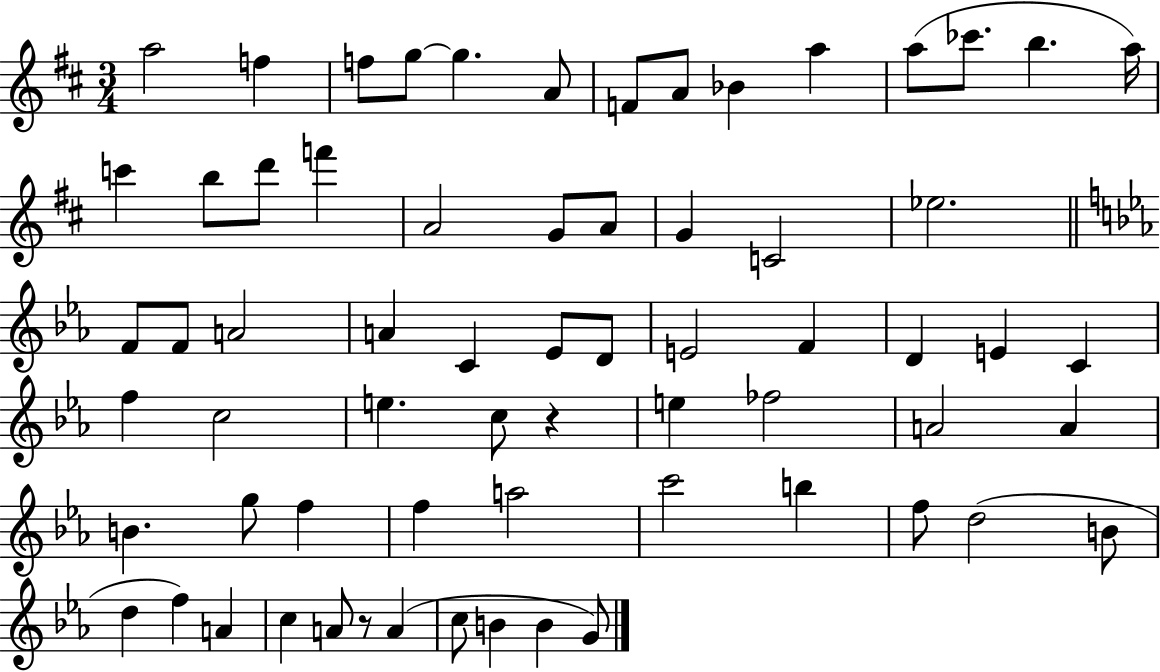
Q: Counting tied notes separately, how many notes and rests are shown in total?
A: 66